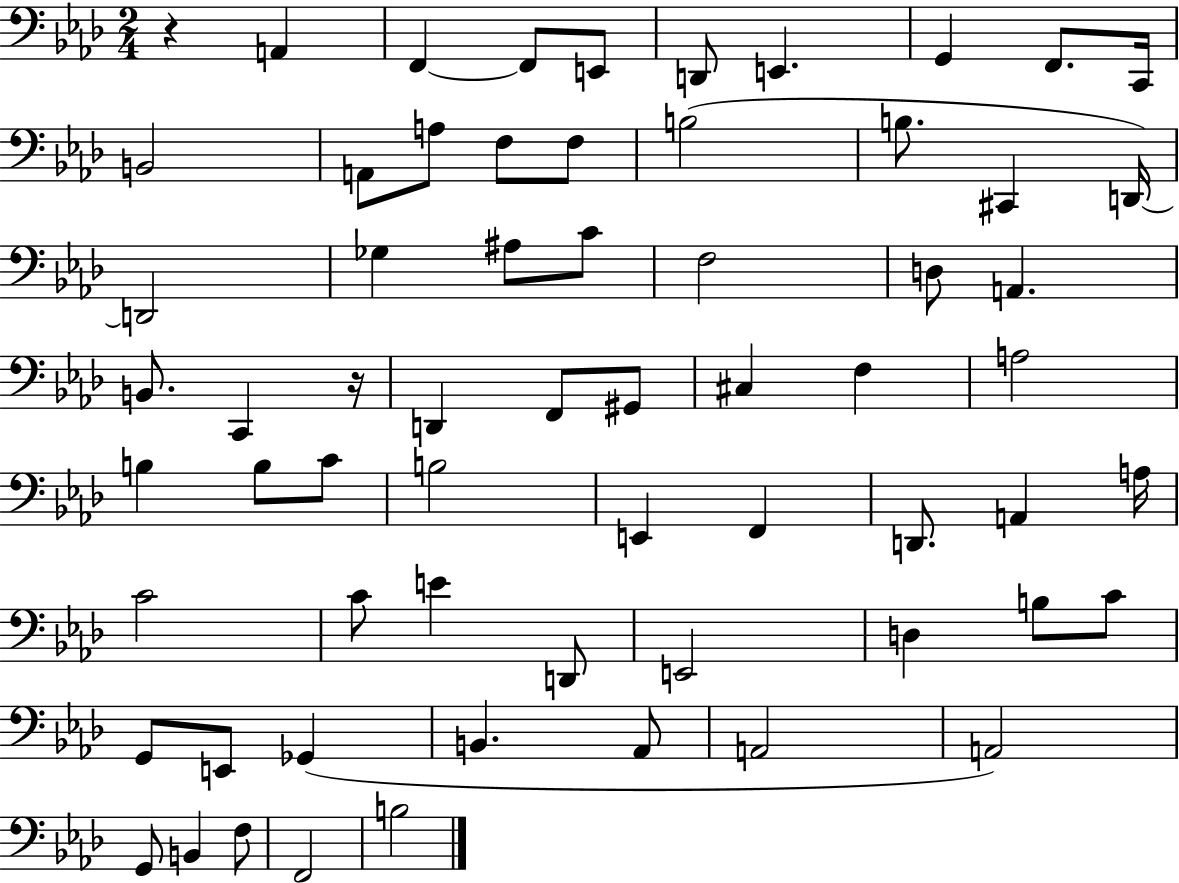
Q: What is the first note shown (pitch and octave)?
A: A2